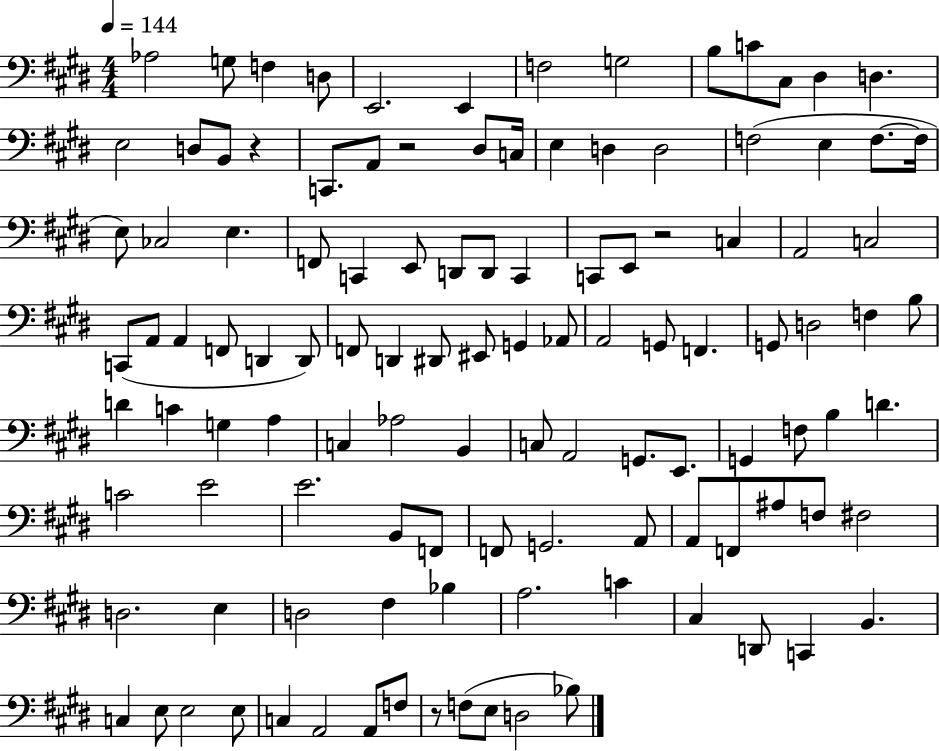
Ab3/h G3/e F3/q D3/e E2/h. E2/q F3/h G3/h B3/e C4/e C#3/e D#3/q D3/q. E3/h D3/e B2/e R/q C2/e. A2/e R/h D#3/e C3/s E3/q D3/q D3/h F3/h E3/q F3/e. F3/s E3/e Cb3/h E3/q. F2/e C2/q E2/e D2/e D2/e C2/q C2/e E2/e R/h C3/q A2/h C3/h C2/e A2/e A2/q F2/e D2/q D2/e F2/e D2/q D#2/e E#2/e G2/q Ab2/e A2/h G2/e F2/q. G2/e D3/h F3/q B3/e D4/q C4/q G3/q A3/q C3/q Ab3/h B2/q C3/e A2/h G2/e. E2/e. G2/q F3/e B3/q D4/q. C4/h E4/h E4/h. B2/e F2/e F2/e G2/h. A2/e A2/e F2/e A#3/e F3/e F#3/h D3/h. E3/q D3/h F#3/q Bb3/q A3/h. C4/q C#3/q D2/e C2/q B2/q. C3/q E3/e E3/h E3/e C3/q A2/h A2/e F3/e R/e F3/e E3/e D3/h Bb3/e